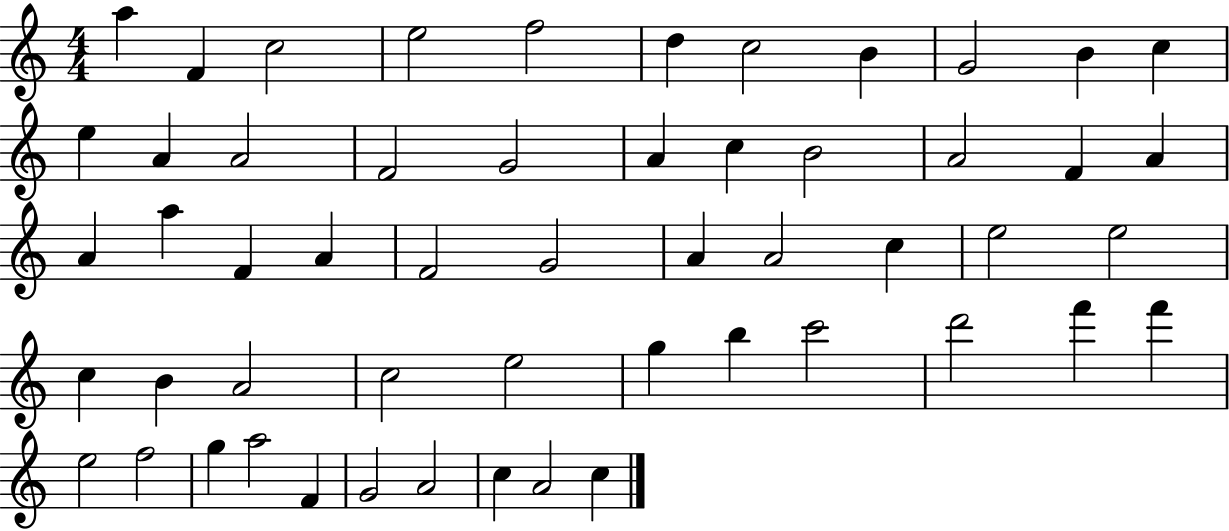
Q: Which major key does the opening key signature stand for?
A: C major